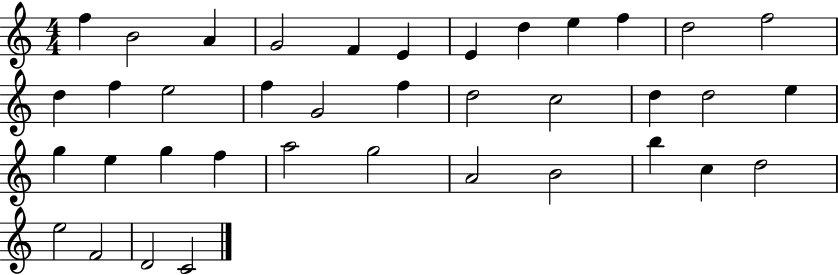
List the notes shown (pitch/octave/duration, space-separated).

F5/q B4/h A4/q G4/h F4/q E4/q E4/q D5/q E5/q F5/q D5/h F5/h D5/q F5/q E5/h F5/q G4/h F5/q D5/h C5/h D5/q D5/h E5/q G5/q E5/q G5/q F5/q A5/h G5/h A4/h B4/h B5/q C5/q D5/h E5/h F4/h D4/h C4/h